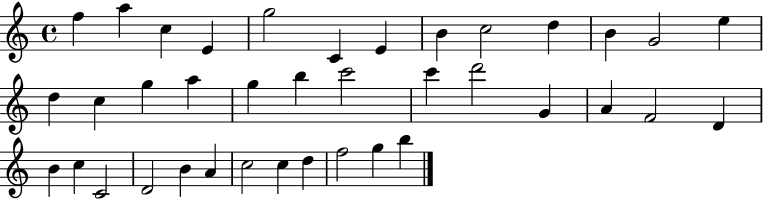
F5/q A5/q C5/q E4/q G5/h C4/q E4/q B4/q C5/h D5/q B4/q G4/h E5/q D5/q C5/q G5/q A5/q G5/q B5/q C6/h C6/q D6/h G4/q A4/q F4/h D4/q B4/q C5/q C4/h D4/h B4/q A4/q C5/h C5/q D5/q F5/h G5/q B5/q